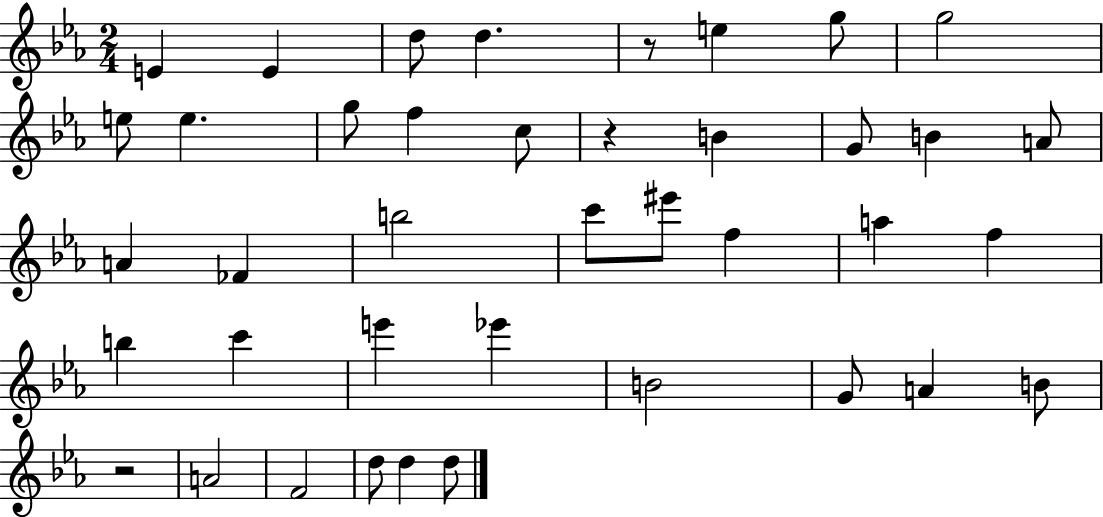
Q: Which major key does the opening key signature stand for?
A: Eb major